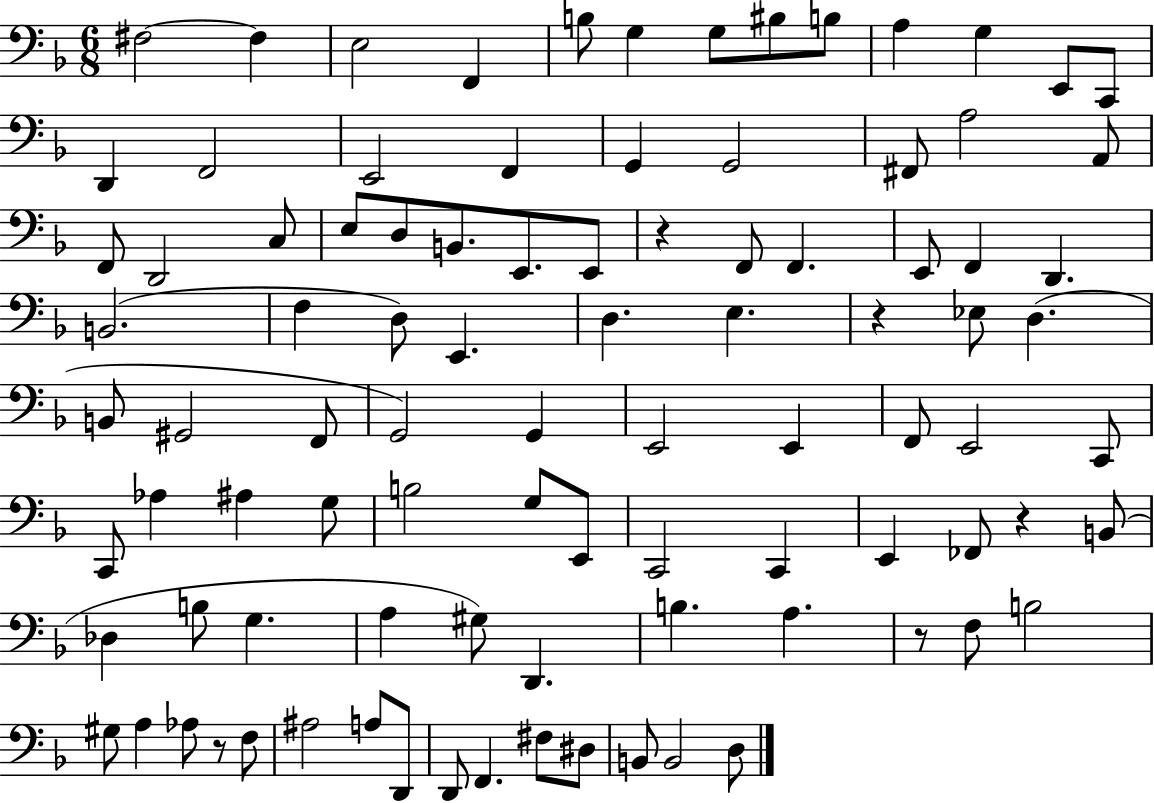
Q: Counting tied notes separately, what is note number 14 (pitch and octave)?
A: D2